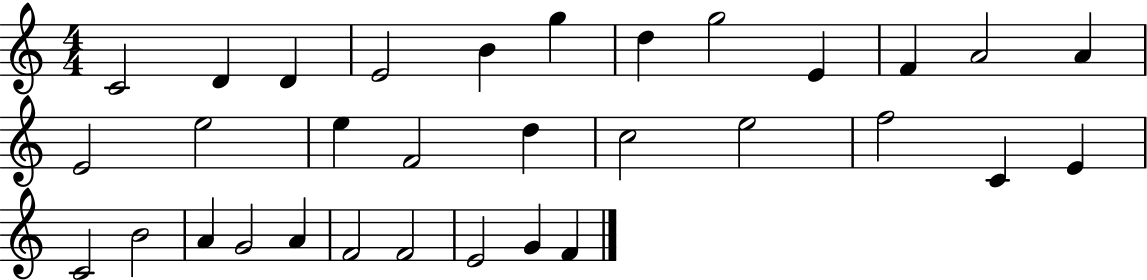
C4/h D4/q D4/q E4/h B4/q G5/q D5/q G5/h E4/q F4/q A4/h A4/q E4/h E5/h E5/q F4/h D5/q C5/h E5/h F5/h C4/q E4/q C4/h B4/h A4/q G4/h A4/q F4/h F4/h E4/h G4/q F4/q